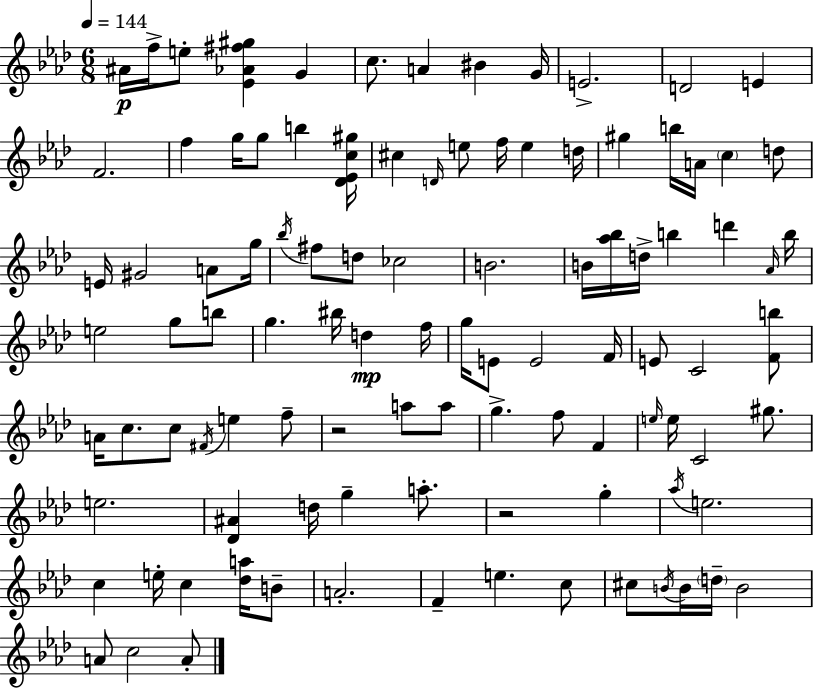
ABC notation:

X:1
T:
M:6/8
L:1/8
Q:1/4=144
K:Ab
!p!^A/2 !accent!f/2 .=e [_E_A^f^g]2 =G2 | c3/2 =A2 ^B2 G/2 | !accent!=E6 | =D4 =E2 |
F6 | f2 g/2 g =b2 [DEc^g]/2 | ^c2 {=D/2} =e f/2 =e2 =d/2 | ^g2 =b/2 =A/2 c2 =d |
=E/2 ^G4 =A =g/2 | {/b/2} ^f =d _c4 | =B6 | =B/2 [a_b]/2 !accent!=d/2 =b2 =d'2 {A/2} =b/2 |
=e4 g =b | g3 ^b/2 !mp!=d2 f/2 | g/2 =E =E4 F/2 | =E C4 [F=b] |
=A/2 c3/2 c {/^F/2} =e2 !tenuto!=f | z4 =a =a | !accent!g3 f F2 | {=e/2} =e/2 C4 ^g3/2 |
=e6 | [D^A]2 =d/2 !tenuto!g2 .=a3/2 | z4 .g2 | {/a/2} =e6 |
c2 .=e/2 c2 [d=a]/2 !tenuto!=B | .=A6 | !tenuto!F2 =e3 c | ^c {/=B/2} =B/2 !tenuto!=d/2 =B4 |
=A c4 .=A |]